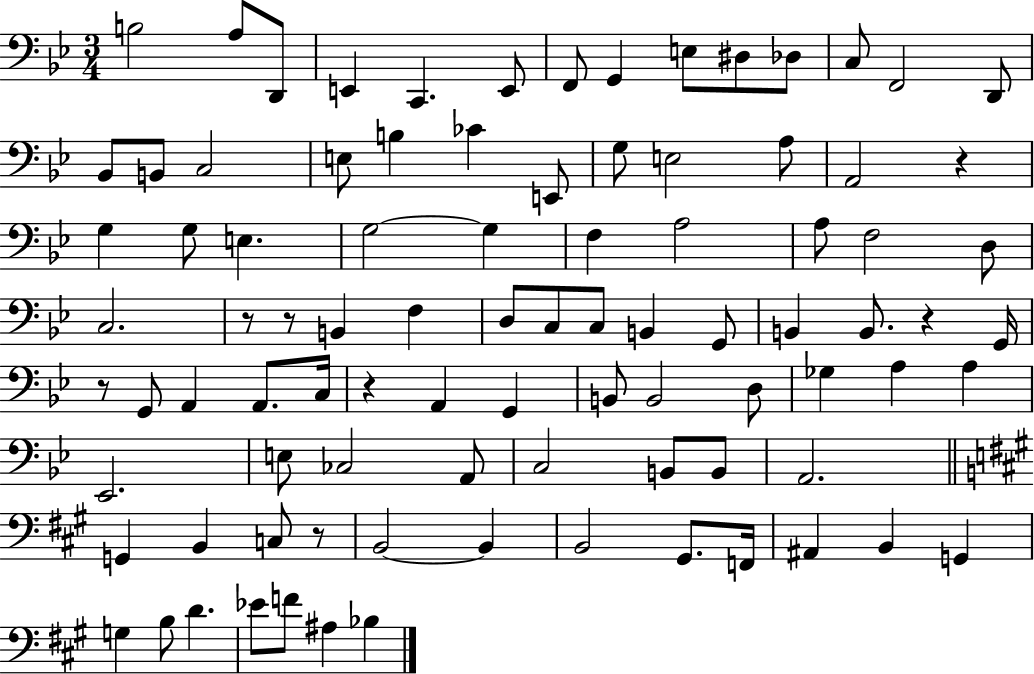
X:1
T:
M:3/4
L:1/8
K:Bb clef=bass
=B,4 A, D,, | =E,,2 C,,3 =E,, | F,, G,,2 =E, ^D, _D, | C, F,,4 D,, |
B,, =B,, C,4 | =E, =B,2 _C2 =E,, | G, =E,4 A, | A,,4 z2 |
G,2 G, =E,3 | G,4- G,2 | F,2 A,4 | A, F,4 D, |
C,6 | z z =B,,2 F,2 | D, C, C, =B,,2 G,, | =B,,2 =B,,3/2 z2 G,,/2 |
z G,, A,,2 A,,3/2 C,/2 | z2 A,,2 G,,2 | =B,, =B,,4 D, | _G,2 A,2 A,2 |
E,,6 | =E, _C,4 A,, | C,4 =B,, =B,, | A,,6 ||
K:A clef=bass
=G,,2 B,,2 =C, z | B,,4- B,,2 | B,,4 G,,3/2 =F,,/2 | ^A,,2 B,,2 =G,,2 |
=G,2 B, D3 | _E =F ^A,2 _B,2 |]